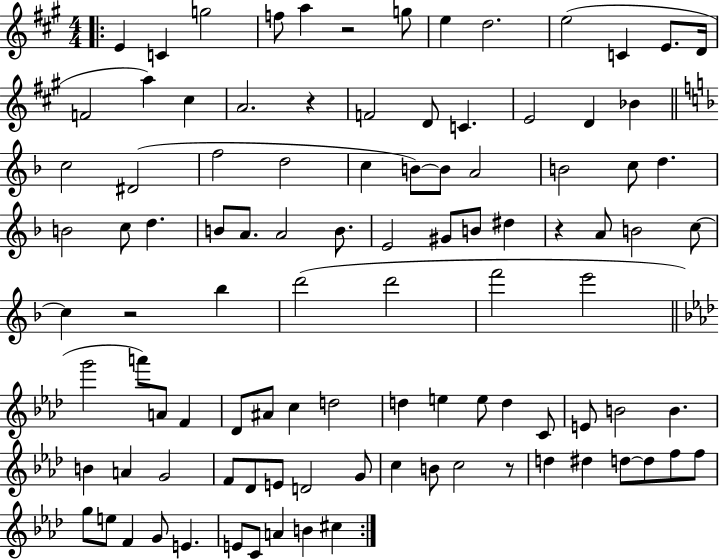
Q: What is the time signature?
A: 4/4